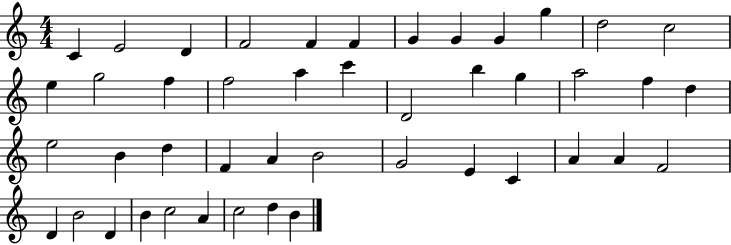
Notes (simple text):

C4/q E4/h D4/q F4/h F4/q F4/q G4/q G4/q G4/q G5/q D5/h C5/h E5/q G5/h F5/q F5/h A5/q C6/q D4/h B5/q G5/q A5/h F5/q D5/q E5/h B4/q D5/q F4/q A4/q B4/h G4/h E4/q C4/q A4/q A4/q F4/h D4/q B4/h D4/q B4/q C5/h A4/q C5/h D5/q B4/q